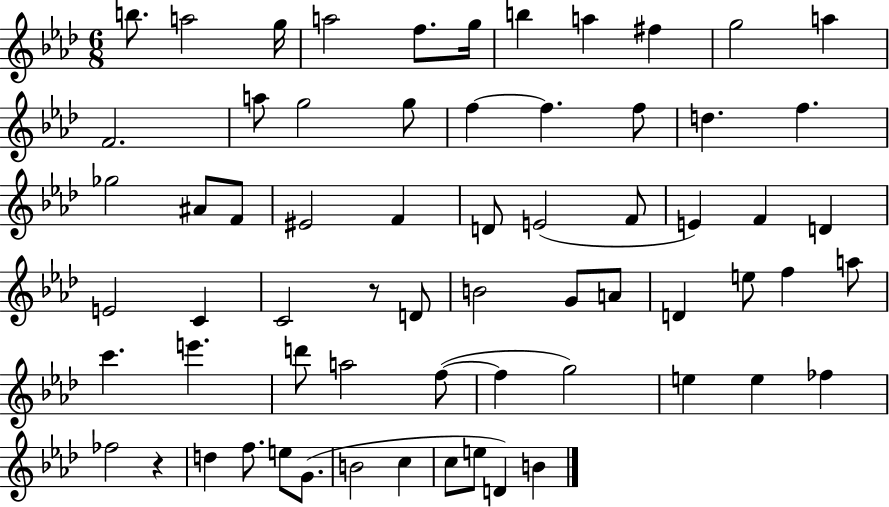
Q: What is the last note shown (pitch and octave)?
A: B4